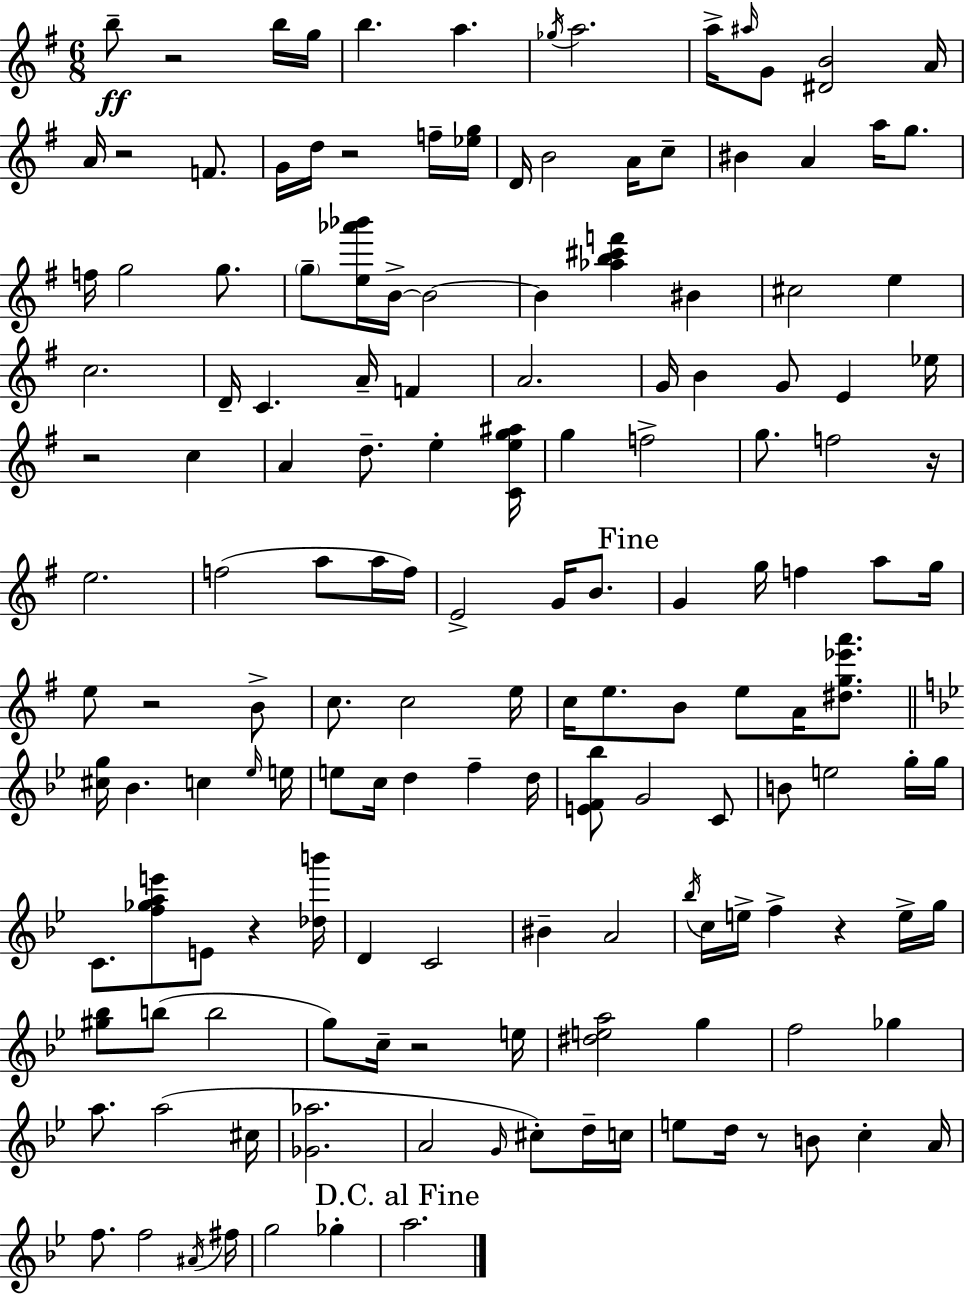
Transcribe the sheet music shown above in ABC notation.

X:1
T:
M:6/8
L:1/8
K:G
!ff!!tenuto!b z4 b/2 g/2 | b3 a3 | {/_g/2} a6 | !accent!a/2 {^a/2} G [^DB]4 =A/2 |
A/2 z4 =F3/2 | G/2 d/2 z4 !tenuto!=f/2 [_eg]/2 | D/2 B4 A/2 !tenuto!c | ^B2 A2 a/2 g3/2 |
=f/2 g4 g3/2 | !tenuto!g [e_a'_b']/2 !accent!=B/2- =B4- | B2 [_ab^c'=f']2 ^B2 | ^c4 e2 |
c6 | !tenuto!D/2 C3 !tenuto!A/2 =F2 | A6 | G/2 B2 G E2 _e/2 |
z4 c2 | A2 !tenuto!d3/2 .e2 [Ceg^a]/2 | g2 !accent!=f4 | g3/2 =f4 z/2 |
e6 | (=f4 a a/2 =f/2) | !accent!E4 G/2 B3/2 "^Fine"| G2 g/2 =f2 a g/2 |
e z4 !accent!B | c3/2 c4 e/2 | c/2 e3/2 B e A/2 [^dg_e'a']3/2 ||
K:Gm
[^cg]/2 B3 =c2 {e/2} =e/2 | =e c/2 d2 !tenuto!f2 d/2 | [=EFb] G4 C | =B =e4 .g/2 g/2 |
C3/2 [f_ga=e'] =E z2 [_d=b']/2 | D2 C4 | !tenuto!^B2 A4 | {/b/2} c/2 !accent!=e/2 !accent!f2 z2 !accent!=e/2 g/2 |
[^gb] (=b =b4 | g) !tenuto!c/2 z4 =e/2 | [^d=ea]4 g2 | f4 _g2 |
a3/2 (a4 ^c/2 | [_G_a]6 | A4 {G/2} .^c) !tenuto!d/2 =c/2 | =e d/2 z =B .c2 A/2 |
f3/2 f4 {/^A/2} ^f/2 | g4 ._g2 | a6 "^D.C. al Fine"|]